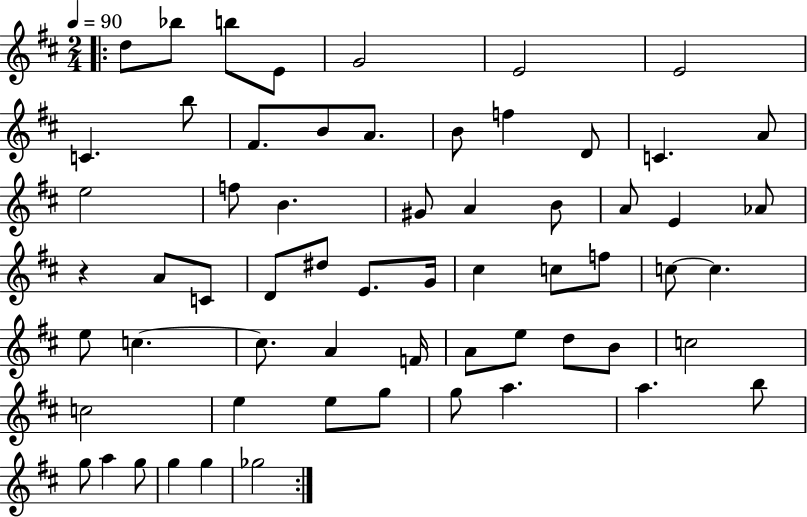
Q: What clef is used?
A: treble